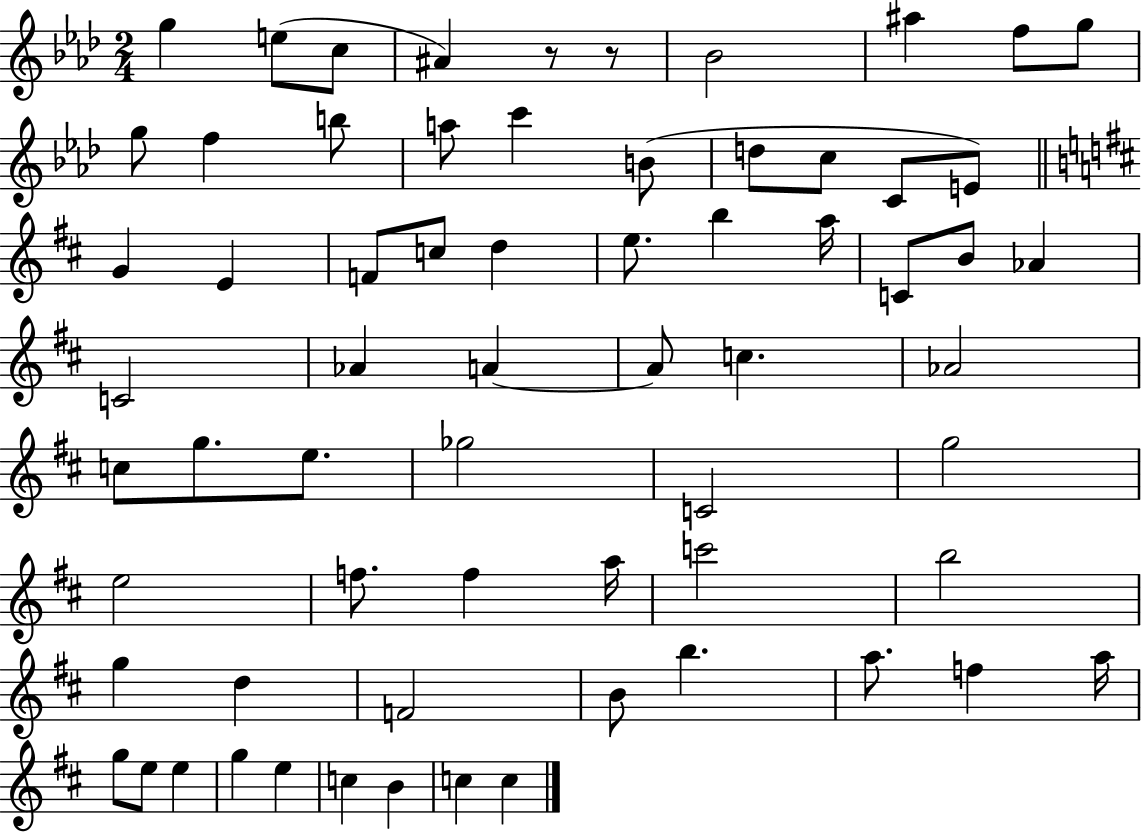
G5/q E5/e C5/e A#4/q R/e R/e Bb4/h A#5/q F5/e G5/e G5/e F5/q B5/e A5/e C6/q B4/e D5/e C5/e C4/e E4/e G4/q E4/q F4/e C5/e D5/q E5/e. B5/q A5/s C4/e B4/e Ab4/q C4/h Ab4/q A4/q A4/e C5/q. Ab4/h C5/e G5/e. E5/e. Gb5/h C4/h G5/h E5/h F5/e. F5/q A5/s C6/h B5/h G5/q D5/q F4/h B4/e B5/q. A5/e. F5/q A5/s G5/e E5/e E5/q G5/q E5/q C5/q B4/q C5/q C5/q